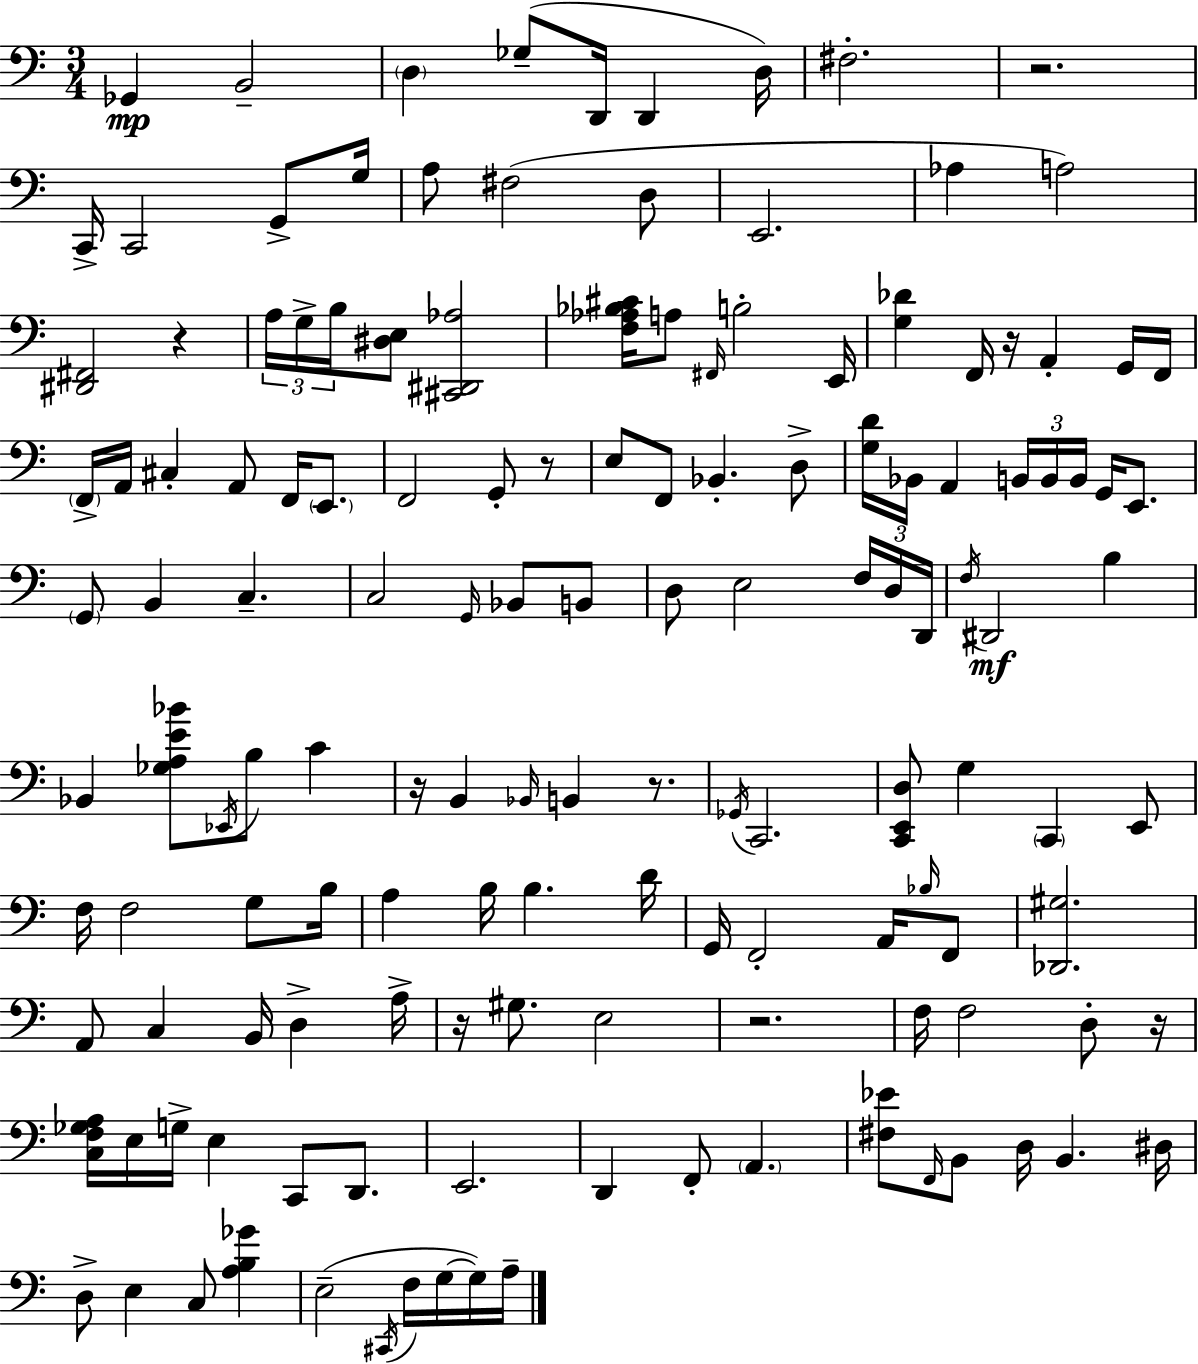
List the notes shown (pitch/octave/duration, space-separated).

Gb2/q B2/h D3/q Gb3/e D2/s D2/q D3/s F#3/h. R/h. C2/s C2/h G2/e G3/s A3/e F#3/h D3/e E2/h. Ab3/q A3/h [D#2,F#2]/h R/q 3(A3/s G3/s B3/s) [D#3,E3]/e [C#2,D#2,Ab3]/h [F3,Ab3,Bb3,C#4]/s A3/e {F#2/s} B3/h E2/s [G3,Db4]/q F2/s R/s A2/q G2/s F2/s F2/s A2/s C#3/q A2/e F2/s E2/e. F2/h G2/e R/e E3/e F2/e Bb2/q. D3/e [G3,D4]/s Bb2/s A2/q 3(B2/s B2/s B2/s) G2/s E2/e. G2/e B2/q C3/q. C3/h {G2/s} Bb2/e B2/e D3/e E3/h 3(F3/s D3/s D2/s) {F3/s} D#2/h B3/q Bb2/q [Gb3,A3,E4,Bb4]/e {Eb2/s} B3/e C4/q R/s B2/q {Bb2/s} B2/q R/e. {Gb2/s} C2/h. [C2,E2,D3]/e G3/q C2/q E2/e F3/s F3/h G3/e B3/s A3/q B3/s B3/q. D4/s G2/s F2/h A2/s {Bb3/s} F2/e [Db2,G#3]/h. A2/e C3/q B2/s D3/q A3/s R/s G#3/e. E3/h R/h. F3/s F3/h D3/e R/s [C3,F3,Gb3,A3]/s E3/s G3/s E3/q C2/e D2/e. E2/h. D2/q F2/e A2/q. [F#3,Eb4]/e {F2/s} B2/e D3/s B2/q. D#3/s D3/e E3/q C3/e [A3,B3,Gb4]/q E3/h {C#2/s} F3/s G3/s G3/s A3/s